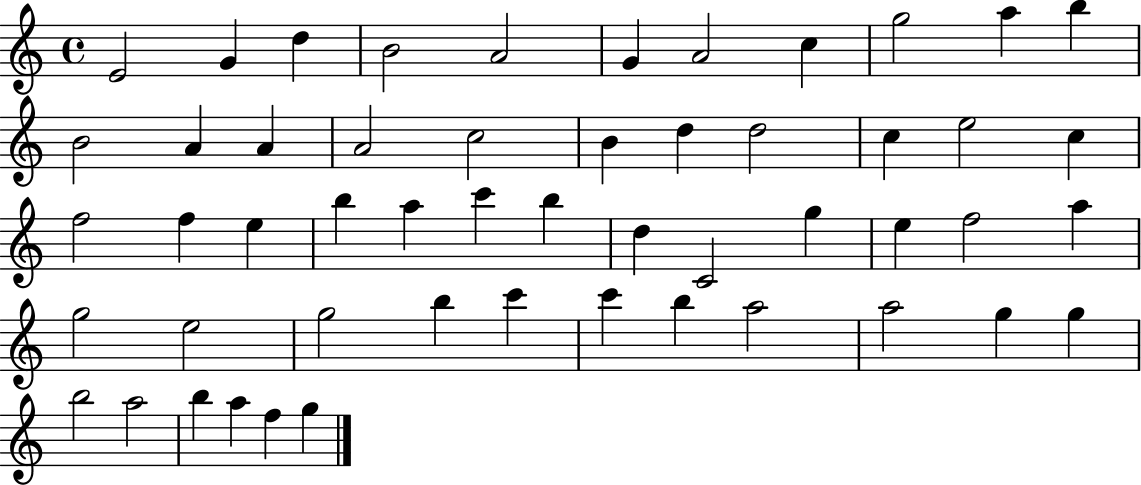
X:1
T:
M:C
L:1/8
K:C
E4 G2 d2 | B4 A4 | G2 A4 c2 | g4 a2 b2 |
B4 A2 A2 | A4 c4 | B2 d2 d4 | c2 e4 c2 |
f4 f2 e2 | b2 a2 c'2 b2 | d2 C4 g2 | e2 f4 a2 |
g4 e4 | g4 b2 c'2 | c'2 b2 a4 | a4 g2 g2 |
b4 a4 | b2 a2 f2 g2 |]